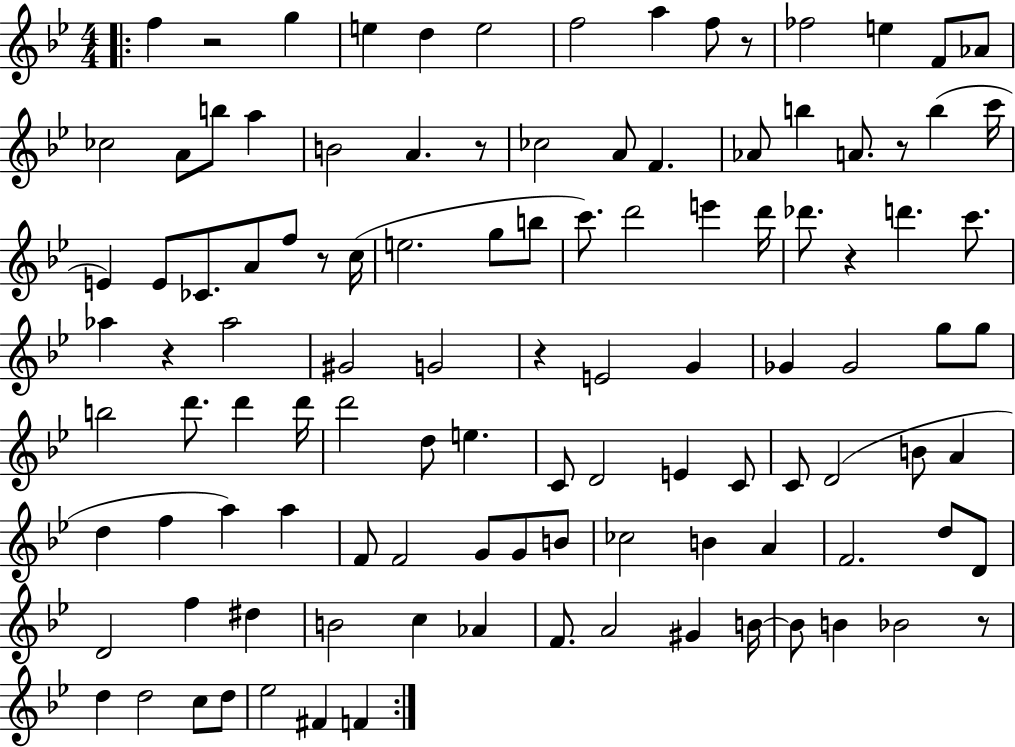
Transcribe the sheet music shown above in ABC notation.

X:1
T:
M:4/4
L:1/8
K:Bb
|: f2 z4 g2 | =e2 d2 =e4 | f4 a2 f z | _f4 =e2 =F _A |
_c4 A =b a2 | =B4 A3 z | _c4 A F3 | _A =b2 =A3/2 z (=b2 c'/2 |
=E2) =E _C3/2 A f z (=c/2 | =e6 g =b | c'3/2) d'4 =e'2 d'/2 | _d'3/2 z2 =d'3 c'3/2 |
_a2 z2 _a4 | ^G4 =G4 | z2 =E4 G2 | _G2 _G4 =g =g |
=b4 d'3/2 d'2 d'/2 | d'4 d =e3 | C D4 =E2 C | C (D4 =B A2 |
d2 f2 a2) a2 | F F4 G G =B | _c4 =B2 A2 | F6 d D |
D4 f2 ^d2 | =B4 c2 _A2 | F3/2 A4 ^G2 =B/2- | =B =B2 _B4 z |
d2 d4 c d | e4 ^F2 =F2 :|